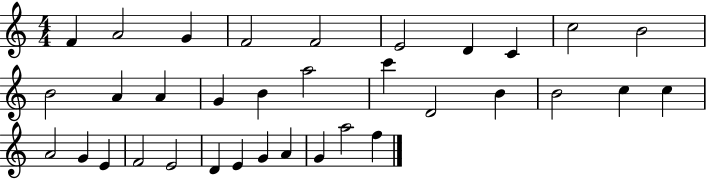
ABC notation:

X:1
T:
M:4/4
L:1/8
K:C
F2 A4 G2 | F4 F4 | E4 D2 C2 | c4 B4 |
B4 A2 A2 | G2 B2 a4 | c'2 D4 B2 | B4 c2 c2 |
A4 G2 E2 | F4 E4 | D2 E2 G2 A2 | G2 a4 f2 |]